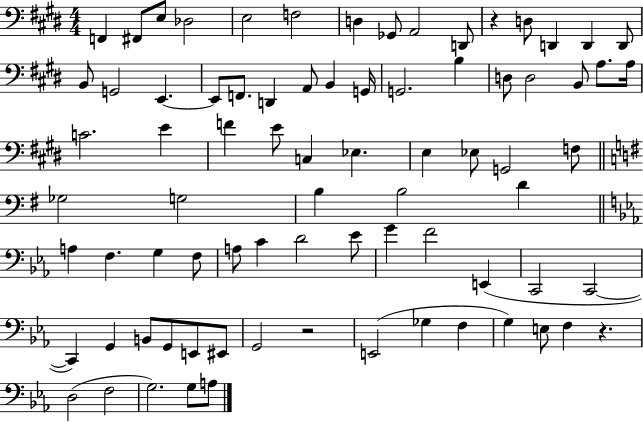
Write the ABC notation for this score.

X:1
T:
M:4/4
L:1/8
K:E clef=bass
=F,,2 ^F,, E, _D,4 | E,4 =F,4 | =D,2 _G,, A,,4 =D,, | z2 =D, =D,,2 =D,,2 =D,, |
B,, =G,,4 E,,3- | E,, =F,,3/2 =D,,2 A,, B,,2 =G,,/2 | =G,,6 B,2 | =D, =D,4 B,, A,3/2 A,/2 |
=C6 E2 | =F2 E =C,2 _E,3 | E,2 _E, =G,,4 =F, ||
K:Em clef=bass
_G,4 =G,4 | B,2 B,4 D2 ||
K:Eb clef=bass
=A,2 F,3 G,2 F, | =A, C2 D4 E | G2 F4 (=E,,2 | C,,4 C,,4- |
C,,2) G,,2 =B,, G,, =E,, ^E,, | G,,4 z4 | (=E,,4 _G,2 F,2 | G,2) =E, F,2 z3 |
(D,4 F,4 | G,6) G, =A, |]